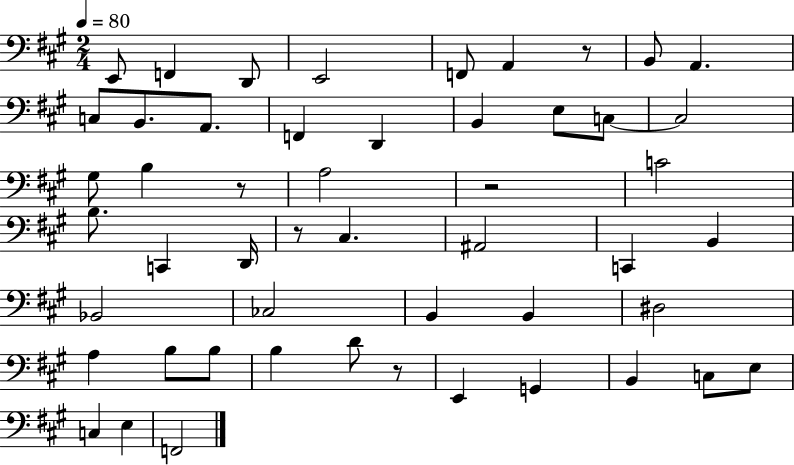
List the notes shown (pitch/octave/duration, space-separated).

E2/e F2/q D2/e E2/h F2/e A2/q R/e B2/e A2/q. C3/e B2/e. A2/e. F2/q D2/q B2/q E3/e C3/e C3/h G#3/e B3/q R/e A3/h R/h C4/h B3/e. C2/q D2/s R/e C#3/q. A#2/h C2/q B2/q Bb2/h Cb3/h B2/q B2/q D#3/h A3/q B3/e B3/e B3/q D4/e R/e E2/q G2/q B2/q C3/e E3/e C3/q E3/q F2/h